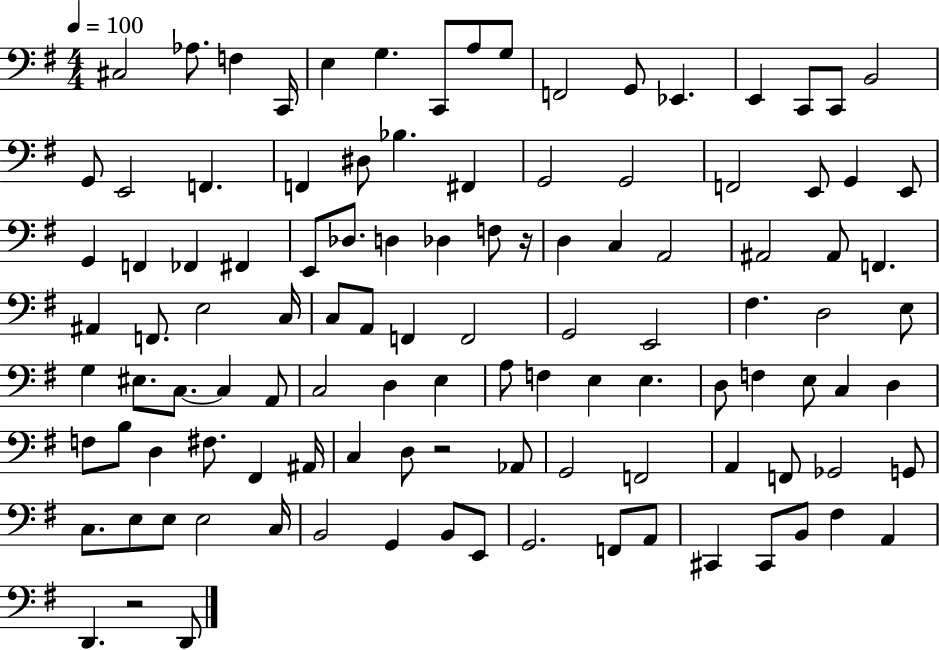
X:1
T:
M:4/4
L:1/8
Q:1/4=100
K:G clef=bass
^C,4 _A,3/2 =F,2 =C,,/2 | E,2 G,3 C,, A, G, | =F,,4 G,, _E,,3 | E,,2 C,, C,, B,,4 |
G,, E,,4 =F,,3 | =F,,2 ^D, _B,3 ^F,,2 | G,,4 G,,4 | =F,,4 E,, G,,2 E,, |
G,,2 =F,,2 _F,,2 ^F,,2 | E,, _D,3/2 =D,2 _D,2 =F, z/2 | D,2 C,2 A,,4 | ^A,,4 ^A,, =F,,3 |
^A,,2 =F,,3/2 E,4 C,/2 | C, A,, =F,,2 =F,,4 | G,,4 E,,4 | F,3 D,4 E, |
G,2 ^E,3/2 C,3/2- C,2 A,, | C,4 D,2 E,2 | A, =F,2 E,2 E,3 | D, =F,2 E, C,2 D,2 |
=F, B, D,2 ^F,3/2 ^F,,2 ^A,,/2 | C,2 D, z4 _A,, | G,,4 =F,,4 | A,,2 =F,, _G,,4 =G,, |
C,3/2 E, E, E,4 C,/2 | B,,4 G,,2 B,, E,, | G,,6 =F,, A,, | ^C,,2 ^C,, B,, F,2 A,,2 |
D,,3 z4 D,, |]